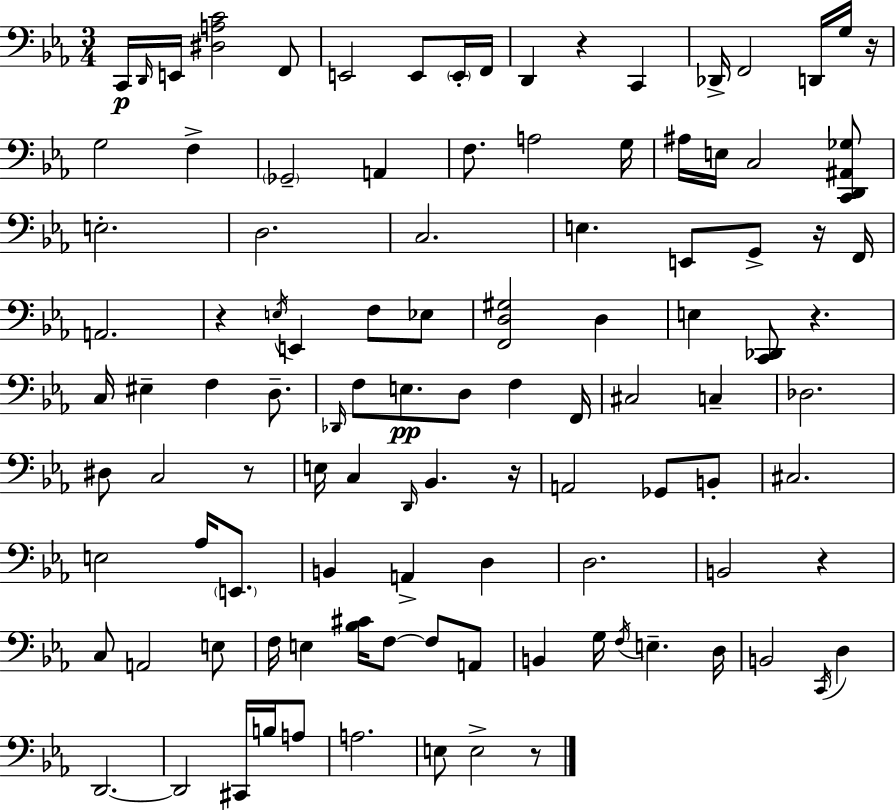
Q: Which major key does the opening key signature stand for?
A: Eb major